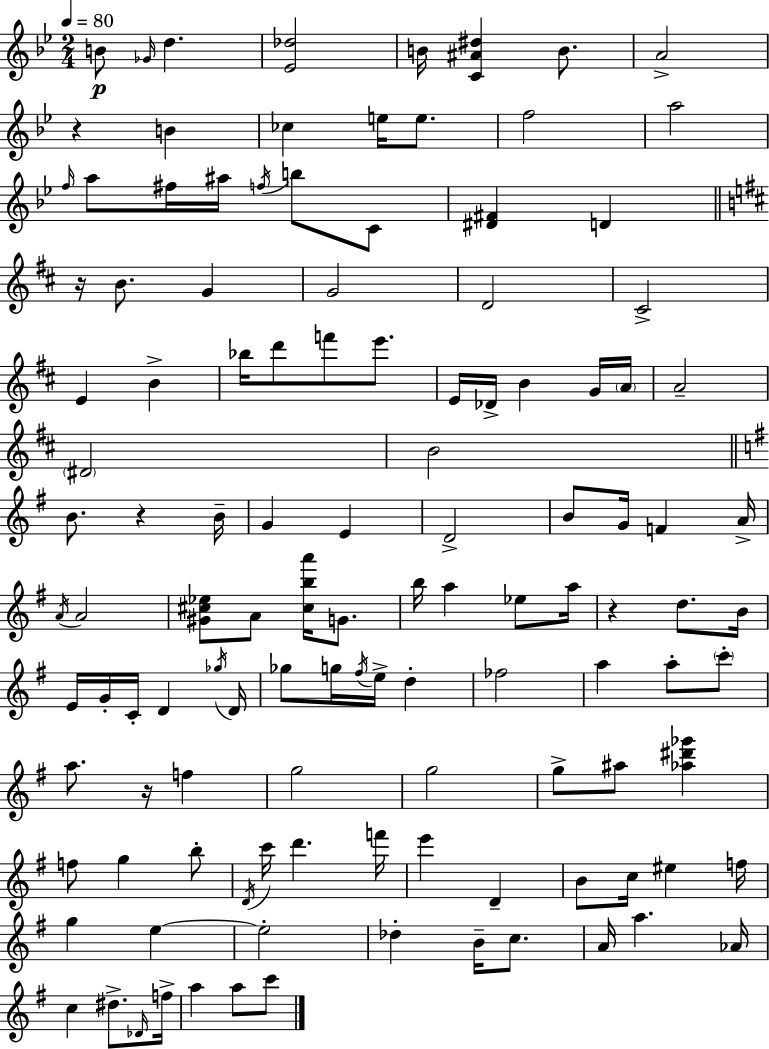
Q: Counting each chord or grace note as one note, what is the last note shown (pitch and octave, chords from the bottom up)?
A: C6